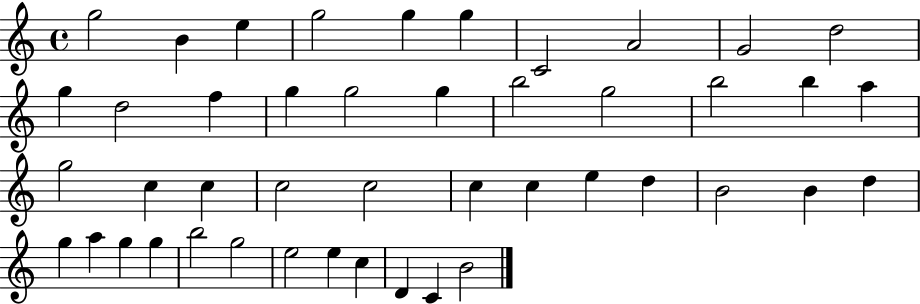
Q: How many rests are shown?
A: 0